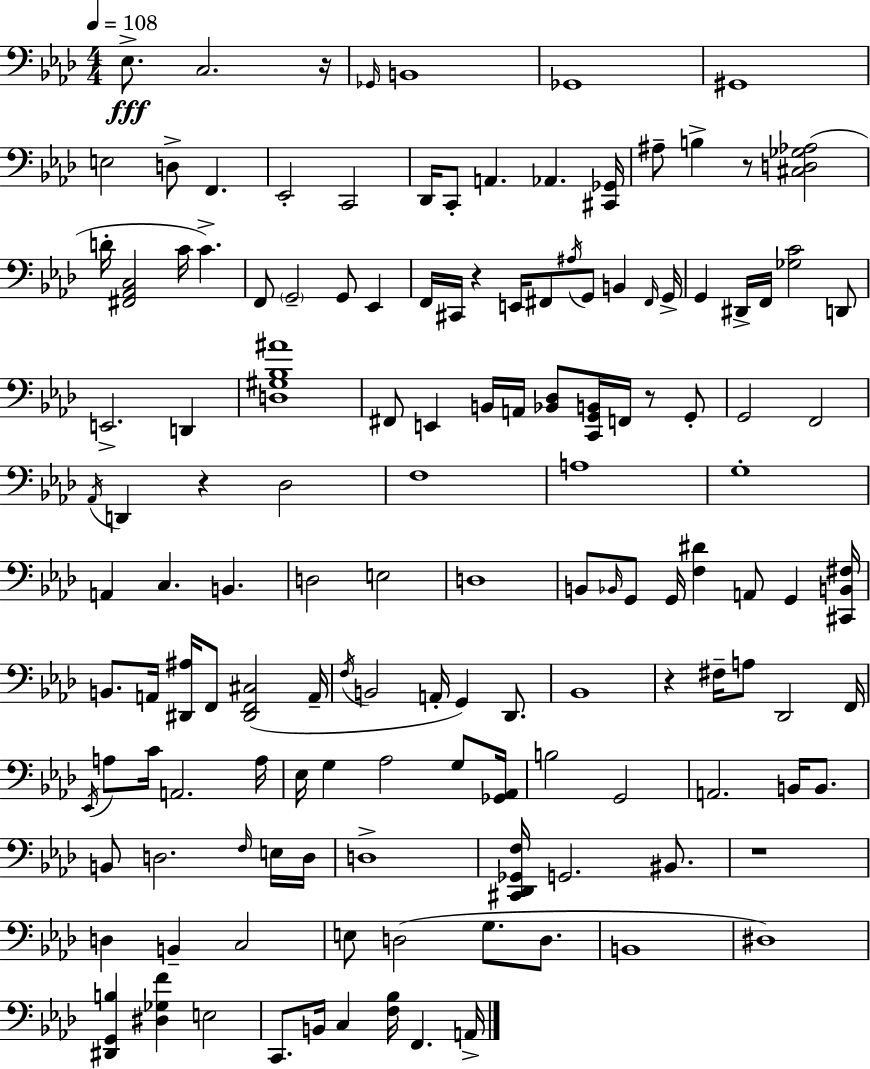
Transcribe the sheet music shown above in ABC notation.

X:1
T:
M:4/4
L:1/8
Q:1/4=108
K:Fm clef=bass
!fff!!accent!E,3/2 C,6 z/2 | {_G,,/2} =B,,8 | _G,,8 | ^G,,8 |
=E,4 !accent!=D, F,,3 | .E,,4 C,,4 | D,,/2 .C,, =A,,3 _A,,3 [^C,,_G,,]/2 | !tenuto!^A, !accent!=B,2 z ([^C,=D,_G,_A,]4 |
.=D/2 [^F,,A,,C,]4 C/2 !accent!C3) | F,, !tenuto!G,,4 G,, E,,2 | F,,/2 ^C,,/2 z2 =E,,/2 ^F,, {/^A,/2} G,, =B,,2 {^F,,/2} !accent!G,,/2 | G,,2 !accent!^D,,/2 F,,/2 [_G,C]4 =D,, |
!accent!=E,,6 =D,,2 | [=D,^G,B,^A]8 | ^F,, =E,,2 =B,,/2 =A,,/2 [_B,,D,] [C,,G,,=B,,]/2 =F,,/2 z .G,, | G,,4 F,,4 |
{/A,,/2} =D,,2 z2 _D,4 | F,8 | =A,8 | .G,8 |
=A,,2 C,3 =B,,3 | =D,4 =E,4 | =D,8 | =B,, {_B,,/2} G,, G,,/2 [F,^D]2 =A,, G,,2 [^C,,=B,,^F,]/2 |
=B,,3/2 =A,,/2 [^D,,^A,]/2 F,, ([^D,,F,,^C,]4 !tenuto!=A,,/2 | {/F,/2} =B,,4 .=A,,/2 G,,2) D,,3/2 | B,,8 | z2 !tenuto!^F,/2 =A, D,,4 =F,,/2 |
{/E,,/2} =A, C/2 =A,,6 =A,/2 | E,/2 G,2 A,4 G, [_G,,A,,]/2 | =B,4 G,,4 | =A,,6 =B,,/2 =B,,3/2 |
=B,, =D,6 {F,/2} =E,/2 =D,/2 | !accent!=D,8 | [^C,,D,,_G,,F,]/2 =G,,6 ^B,,3/2 | z8 |
=D,2 !tenuto!=B,,2 C,4 | =E, (=D,4 G,3/2 =D,3/2 | =B,,8 | ^D,8) |
[^D,,G,,=B,]2 [^D,_G,F]2 =E,4 | C,,3/2 =B,,/2 C,2 [F,_B,]/2 F,,3 !accent!=A,,/2 |]